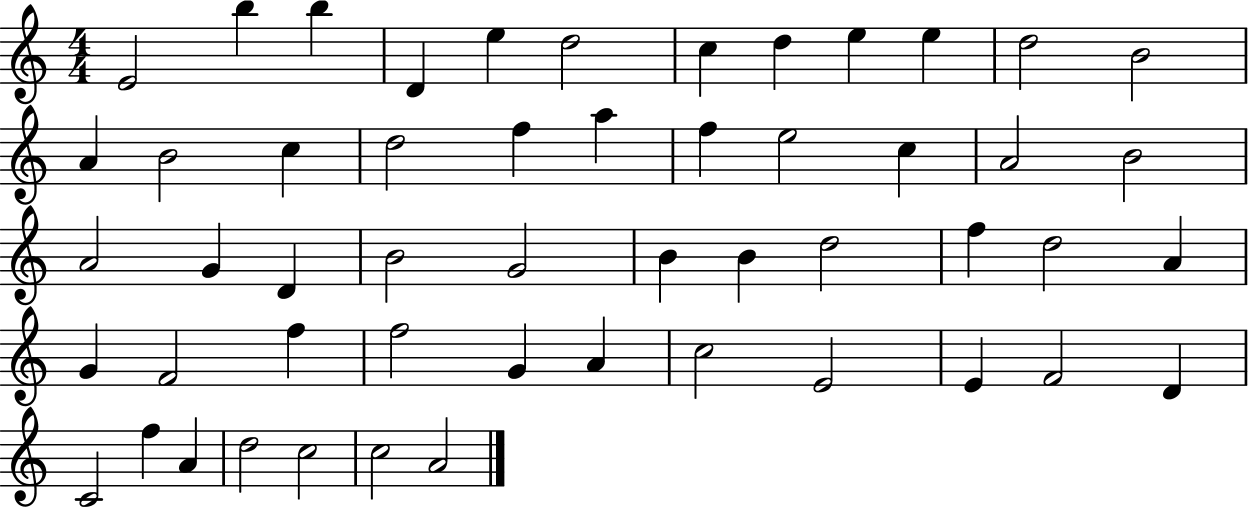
X:1
T:
M:4/4
L:1/8
K:C
E4 b2 b2 | D2 e2 d4 | c2 d2 e2 e2 | d4 B4 |
A2 B4 c2 | d4 f2 a2 | f2 e4 c2 | A4 B4 |
A4 G2 D2 | B4 G4 | B2 B2 d4 | f2 d4 A2 |
G2 F4 f2 | f4 G2 A2 | c4 E4 | E2 F4 D2 |
C4 f2 A2 | d4 c4 | c4 A4 |]